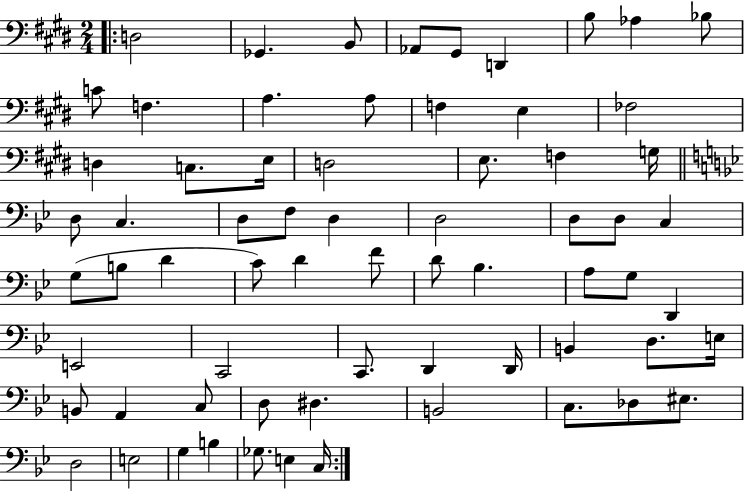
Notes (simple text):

D3/h Gb2/q. B2/e Ab2/e G#2/e D2/q B3/e Ab3/q Bb3/e C4/e F3/q. A3/q. A3/e F3/q E3/q Fb3/h D3/q C3/e. E3/s D3/h E3/e. F3/q G3/s D3/e C3/q. D3/e F3/e D3/q D3/h D3/e D3/e C3/q G3/e B3/e D4/q C4/e D4/q F4/e D4/e Bb3/q. A3/e G3/e D2/q E2/h C2/h C2/e. D2/q D2/s B2/q D3/e. E3/s B2/e A2/q C3/e D3/e D#3/q. B2/h C3/e. Db3/e E#3/e. D3/h E3/h G3/q B3/q Gb3/e. E3/q C3/s